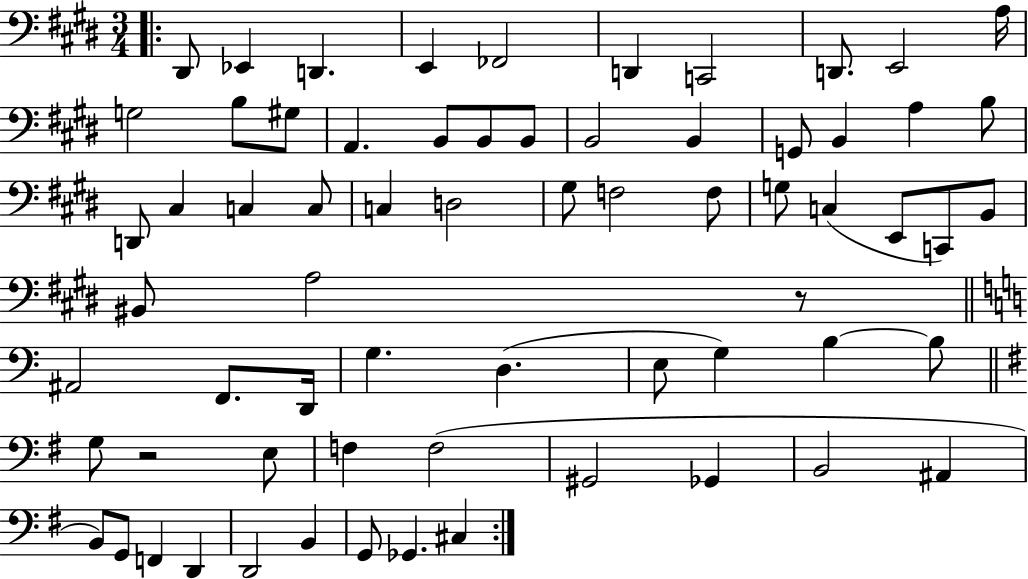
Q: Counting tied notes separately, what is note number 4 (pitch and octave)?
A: E2